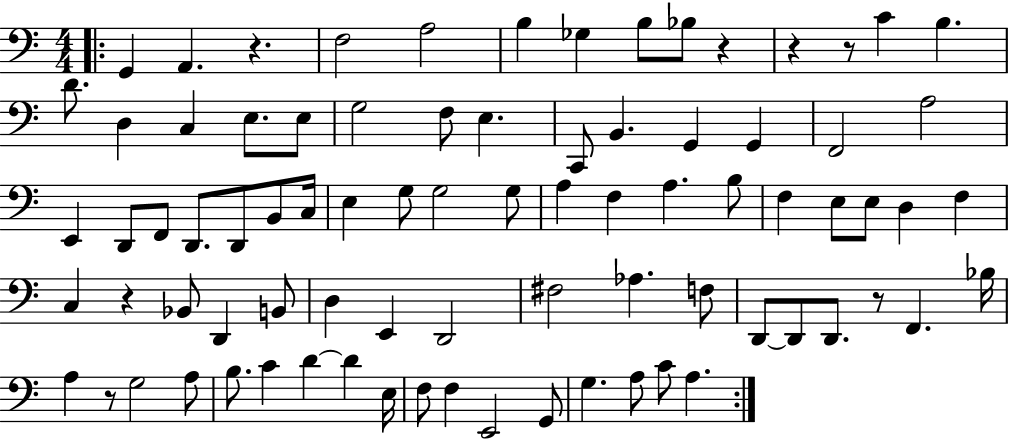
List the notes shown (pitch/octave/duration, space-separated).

G2/q A2/q. R/q. F3/h A3/h B3/q Gb3/q B3/e Bb3/e R/q R/q R/e C4/q B3/q. D4/e. D3/q C3/q E3/e. E3/e G3/h F3/e E3/q. C2/e B2/q. G2/q G2/q F2/h A3/h E2/q D2/e F2/e D2/e. D2/e B2/e C3/s E3/q G3/e G3/h G3/e A3/q F3/q A3/q. B3/e F3/q E3/e E3/e D3/q F3/q C3/q R/q Bb2/e D2/q B2/e D3/q E2/q D2/h F#3/h Ab3/q. F3/e D2/e D2/e D2/e. R/e F2/q. Bb3/s A3/q R/e G3/h A3/e B3/e. C4/q D4/q D4/q E3/s F3/e F3/q E2/h G2/e G3/q. A3/e C4/e A3/q.